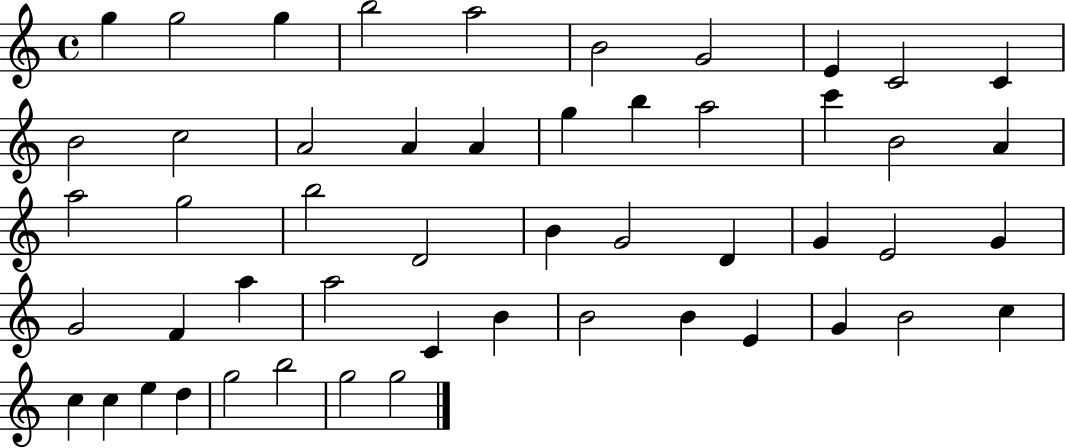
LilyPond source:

{
  \clef treble
  \time 4/4
  \defaultTimeSignature
  \key c \major
  g''4 g''2 g''4 | b''2 a''2 | b'2 g'2 | e'4 c'2 c'4 | \break b'2 c''2 | a'2 a'4 a'4 | g''4 b''4 a''2 | c'''4 b'2 a'4 | \break a''2 g''2 | b''2 d'2 | b'4 g'2 d'4 | g'4 e'2 g'4 | \break g'2 f'4 a''4 | a''2 c'4 b'4 | b'2 b'4 e'4 | g'4 b'2 c''4 | \break c''4 c''4 e''4 d''4 | g''2 b''2 | g''2 g''2 | \bar "|."
}